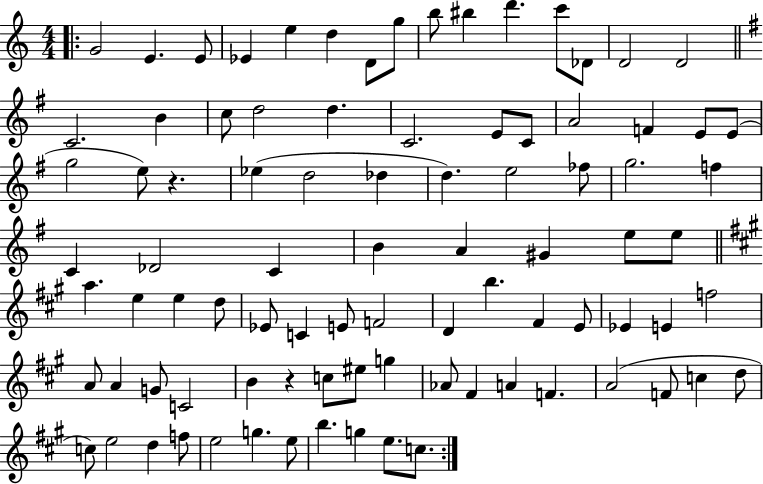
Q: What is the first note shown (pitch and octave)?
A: G4